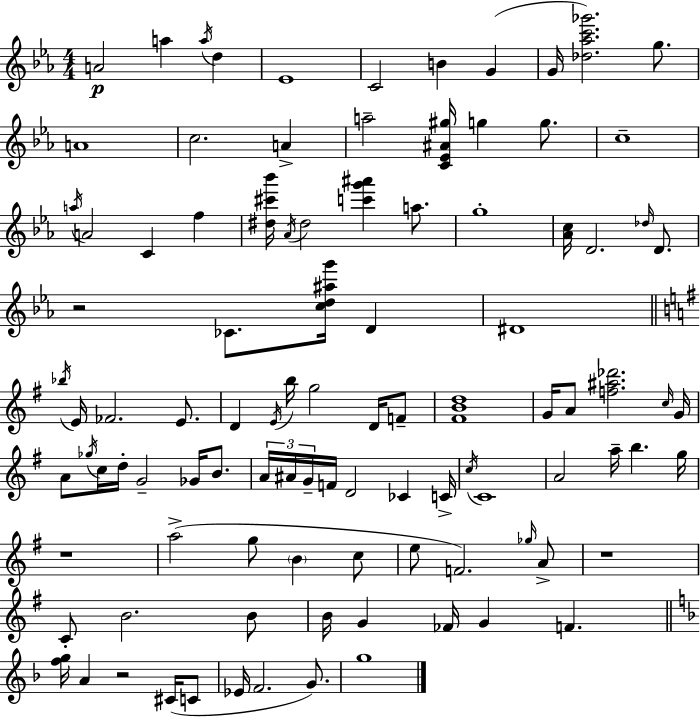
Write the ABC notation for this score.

X:1
T:
M:4/4
L:1/8
K:Cm
!p!=A4 =a2 {/=a/2} d2 | E8 | C4 =B2 (G2 | G/2 [_dac'_g']6) =g3/2 |
=A8 | c6 !accent!=A2 | !tenuto!=a4 [CE^A^g]/2 =g2 =g3/2 | !tenuto!c8 |
{/=a/2} =A4 C2 f2 | [^d^c'b']/2 {/A/2} ^d4 [=c'g'^a']2 =a3/2 | .g8 | [Ac]/2 D6 {_d/2} =D3/2 |
z4 _C3/2 [=cd^ag']/2 D2 | ^D8 ||
K:Em
{/_b/2} E/2 _F6 E3/2 | D2 {/E/2} b/2 g4 D/2 !tenuto!=F | [FBd]8 | G/2 A [=f^a_d']6 {c/2} G/2 |
A {/_g/2} c/2 .d/2 !tenuto!=G4 _G/2 B3/2 | (3A/2 ^A/2 !tenuto!G/2 =F/2 D4 _C2 !accent!=C/2 | {/c/2} C8 | A4 !tenuto!a/2 b3 g/2 |
z8 | (!accent!a4 g B2 c | e =F6) {_g/2} !accent!A | z8 |
.C B6 B | B/2 G2 _F/2 G2 =F3 ||
K:F
[fg]/2 A2 z4 (^C/2 =C | _E/2 F6 G3/2) | g8 |]